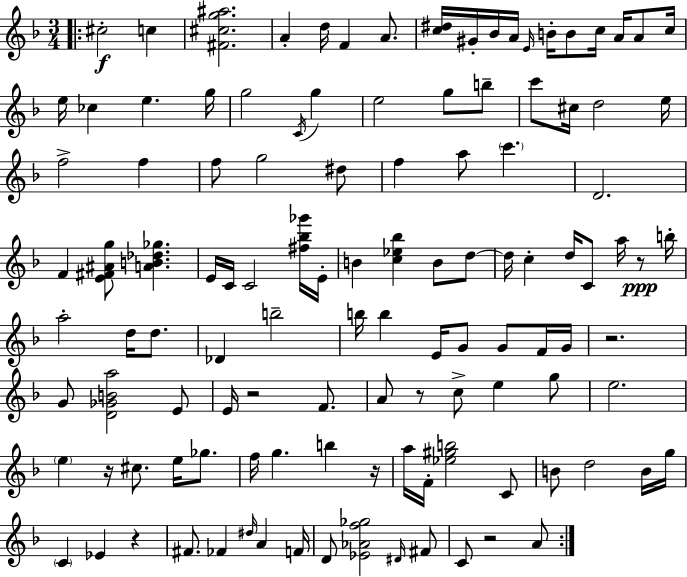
X:1
T:
M:3/4
L:1/8
K:F
|: !f!.^c4 =c2 | [^F^cg^a]6 | .A2 d/2 F2 A3/2 | [c^d]/2 .^G/2 B/2 A/2 {E/2} .=B/2 =B c/2 A/2 A c/2 |
e/2 _c2 e3 g/2 | g4 {/C/2} g2 | e4 g !tenuto!=b | c' ^c/2 d4 e/2 |
!accent!f4 f2 | f g4 ^d | f2 a c'3 | D6 |
F2 [E^F^Ag] [=A=B_d_g]3 | E/2 C/2 C4 [^fb_g']/2 .E/2 | =B2 [c_e_b]2 =B d- | d/2 .c2 d/2 C a/2 !ppp!z .=b/2 |
.a4 d/2 d3/2 | _D2 !tenuto!=b4 | =b/2 =b2 E/2 G G F/2 G/2 | z6 |
G [D_G=Ba]4 E | E/2 z4 F3/2 | A z !accent!c e2 g | e6 |
e2 z/2 ^c3/2 e/2 _g3/2 | f/2 g3 =b2 z/2 | a/2 .F/2 [_e^g=b]4 C | =B d4 =B/2 g/2 |
C2 _E2 z2 | ^F3/2 _F2 {^d/2} A2 =F/2 | D [_E_Af_g]4 {^D/2} ^F | C z4 A :|